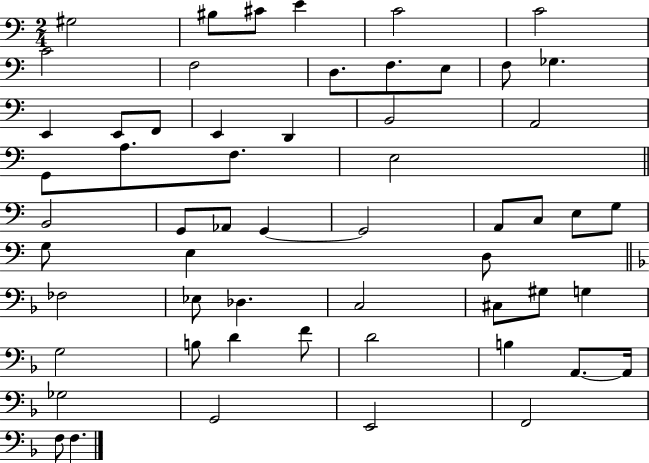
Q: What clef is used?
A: bass